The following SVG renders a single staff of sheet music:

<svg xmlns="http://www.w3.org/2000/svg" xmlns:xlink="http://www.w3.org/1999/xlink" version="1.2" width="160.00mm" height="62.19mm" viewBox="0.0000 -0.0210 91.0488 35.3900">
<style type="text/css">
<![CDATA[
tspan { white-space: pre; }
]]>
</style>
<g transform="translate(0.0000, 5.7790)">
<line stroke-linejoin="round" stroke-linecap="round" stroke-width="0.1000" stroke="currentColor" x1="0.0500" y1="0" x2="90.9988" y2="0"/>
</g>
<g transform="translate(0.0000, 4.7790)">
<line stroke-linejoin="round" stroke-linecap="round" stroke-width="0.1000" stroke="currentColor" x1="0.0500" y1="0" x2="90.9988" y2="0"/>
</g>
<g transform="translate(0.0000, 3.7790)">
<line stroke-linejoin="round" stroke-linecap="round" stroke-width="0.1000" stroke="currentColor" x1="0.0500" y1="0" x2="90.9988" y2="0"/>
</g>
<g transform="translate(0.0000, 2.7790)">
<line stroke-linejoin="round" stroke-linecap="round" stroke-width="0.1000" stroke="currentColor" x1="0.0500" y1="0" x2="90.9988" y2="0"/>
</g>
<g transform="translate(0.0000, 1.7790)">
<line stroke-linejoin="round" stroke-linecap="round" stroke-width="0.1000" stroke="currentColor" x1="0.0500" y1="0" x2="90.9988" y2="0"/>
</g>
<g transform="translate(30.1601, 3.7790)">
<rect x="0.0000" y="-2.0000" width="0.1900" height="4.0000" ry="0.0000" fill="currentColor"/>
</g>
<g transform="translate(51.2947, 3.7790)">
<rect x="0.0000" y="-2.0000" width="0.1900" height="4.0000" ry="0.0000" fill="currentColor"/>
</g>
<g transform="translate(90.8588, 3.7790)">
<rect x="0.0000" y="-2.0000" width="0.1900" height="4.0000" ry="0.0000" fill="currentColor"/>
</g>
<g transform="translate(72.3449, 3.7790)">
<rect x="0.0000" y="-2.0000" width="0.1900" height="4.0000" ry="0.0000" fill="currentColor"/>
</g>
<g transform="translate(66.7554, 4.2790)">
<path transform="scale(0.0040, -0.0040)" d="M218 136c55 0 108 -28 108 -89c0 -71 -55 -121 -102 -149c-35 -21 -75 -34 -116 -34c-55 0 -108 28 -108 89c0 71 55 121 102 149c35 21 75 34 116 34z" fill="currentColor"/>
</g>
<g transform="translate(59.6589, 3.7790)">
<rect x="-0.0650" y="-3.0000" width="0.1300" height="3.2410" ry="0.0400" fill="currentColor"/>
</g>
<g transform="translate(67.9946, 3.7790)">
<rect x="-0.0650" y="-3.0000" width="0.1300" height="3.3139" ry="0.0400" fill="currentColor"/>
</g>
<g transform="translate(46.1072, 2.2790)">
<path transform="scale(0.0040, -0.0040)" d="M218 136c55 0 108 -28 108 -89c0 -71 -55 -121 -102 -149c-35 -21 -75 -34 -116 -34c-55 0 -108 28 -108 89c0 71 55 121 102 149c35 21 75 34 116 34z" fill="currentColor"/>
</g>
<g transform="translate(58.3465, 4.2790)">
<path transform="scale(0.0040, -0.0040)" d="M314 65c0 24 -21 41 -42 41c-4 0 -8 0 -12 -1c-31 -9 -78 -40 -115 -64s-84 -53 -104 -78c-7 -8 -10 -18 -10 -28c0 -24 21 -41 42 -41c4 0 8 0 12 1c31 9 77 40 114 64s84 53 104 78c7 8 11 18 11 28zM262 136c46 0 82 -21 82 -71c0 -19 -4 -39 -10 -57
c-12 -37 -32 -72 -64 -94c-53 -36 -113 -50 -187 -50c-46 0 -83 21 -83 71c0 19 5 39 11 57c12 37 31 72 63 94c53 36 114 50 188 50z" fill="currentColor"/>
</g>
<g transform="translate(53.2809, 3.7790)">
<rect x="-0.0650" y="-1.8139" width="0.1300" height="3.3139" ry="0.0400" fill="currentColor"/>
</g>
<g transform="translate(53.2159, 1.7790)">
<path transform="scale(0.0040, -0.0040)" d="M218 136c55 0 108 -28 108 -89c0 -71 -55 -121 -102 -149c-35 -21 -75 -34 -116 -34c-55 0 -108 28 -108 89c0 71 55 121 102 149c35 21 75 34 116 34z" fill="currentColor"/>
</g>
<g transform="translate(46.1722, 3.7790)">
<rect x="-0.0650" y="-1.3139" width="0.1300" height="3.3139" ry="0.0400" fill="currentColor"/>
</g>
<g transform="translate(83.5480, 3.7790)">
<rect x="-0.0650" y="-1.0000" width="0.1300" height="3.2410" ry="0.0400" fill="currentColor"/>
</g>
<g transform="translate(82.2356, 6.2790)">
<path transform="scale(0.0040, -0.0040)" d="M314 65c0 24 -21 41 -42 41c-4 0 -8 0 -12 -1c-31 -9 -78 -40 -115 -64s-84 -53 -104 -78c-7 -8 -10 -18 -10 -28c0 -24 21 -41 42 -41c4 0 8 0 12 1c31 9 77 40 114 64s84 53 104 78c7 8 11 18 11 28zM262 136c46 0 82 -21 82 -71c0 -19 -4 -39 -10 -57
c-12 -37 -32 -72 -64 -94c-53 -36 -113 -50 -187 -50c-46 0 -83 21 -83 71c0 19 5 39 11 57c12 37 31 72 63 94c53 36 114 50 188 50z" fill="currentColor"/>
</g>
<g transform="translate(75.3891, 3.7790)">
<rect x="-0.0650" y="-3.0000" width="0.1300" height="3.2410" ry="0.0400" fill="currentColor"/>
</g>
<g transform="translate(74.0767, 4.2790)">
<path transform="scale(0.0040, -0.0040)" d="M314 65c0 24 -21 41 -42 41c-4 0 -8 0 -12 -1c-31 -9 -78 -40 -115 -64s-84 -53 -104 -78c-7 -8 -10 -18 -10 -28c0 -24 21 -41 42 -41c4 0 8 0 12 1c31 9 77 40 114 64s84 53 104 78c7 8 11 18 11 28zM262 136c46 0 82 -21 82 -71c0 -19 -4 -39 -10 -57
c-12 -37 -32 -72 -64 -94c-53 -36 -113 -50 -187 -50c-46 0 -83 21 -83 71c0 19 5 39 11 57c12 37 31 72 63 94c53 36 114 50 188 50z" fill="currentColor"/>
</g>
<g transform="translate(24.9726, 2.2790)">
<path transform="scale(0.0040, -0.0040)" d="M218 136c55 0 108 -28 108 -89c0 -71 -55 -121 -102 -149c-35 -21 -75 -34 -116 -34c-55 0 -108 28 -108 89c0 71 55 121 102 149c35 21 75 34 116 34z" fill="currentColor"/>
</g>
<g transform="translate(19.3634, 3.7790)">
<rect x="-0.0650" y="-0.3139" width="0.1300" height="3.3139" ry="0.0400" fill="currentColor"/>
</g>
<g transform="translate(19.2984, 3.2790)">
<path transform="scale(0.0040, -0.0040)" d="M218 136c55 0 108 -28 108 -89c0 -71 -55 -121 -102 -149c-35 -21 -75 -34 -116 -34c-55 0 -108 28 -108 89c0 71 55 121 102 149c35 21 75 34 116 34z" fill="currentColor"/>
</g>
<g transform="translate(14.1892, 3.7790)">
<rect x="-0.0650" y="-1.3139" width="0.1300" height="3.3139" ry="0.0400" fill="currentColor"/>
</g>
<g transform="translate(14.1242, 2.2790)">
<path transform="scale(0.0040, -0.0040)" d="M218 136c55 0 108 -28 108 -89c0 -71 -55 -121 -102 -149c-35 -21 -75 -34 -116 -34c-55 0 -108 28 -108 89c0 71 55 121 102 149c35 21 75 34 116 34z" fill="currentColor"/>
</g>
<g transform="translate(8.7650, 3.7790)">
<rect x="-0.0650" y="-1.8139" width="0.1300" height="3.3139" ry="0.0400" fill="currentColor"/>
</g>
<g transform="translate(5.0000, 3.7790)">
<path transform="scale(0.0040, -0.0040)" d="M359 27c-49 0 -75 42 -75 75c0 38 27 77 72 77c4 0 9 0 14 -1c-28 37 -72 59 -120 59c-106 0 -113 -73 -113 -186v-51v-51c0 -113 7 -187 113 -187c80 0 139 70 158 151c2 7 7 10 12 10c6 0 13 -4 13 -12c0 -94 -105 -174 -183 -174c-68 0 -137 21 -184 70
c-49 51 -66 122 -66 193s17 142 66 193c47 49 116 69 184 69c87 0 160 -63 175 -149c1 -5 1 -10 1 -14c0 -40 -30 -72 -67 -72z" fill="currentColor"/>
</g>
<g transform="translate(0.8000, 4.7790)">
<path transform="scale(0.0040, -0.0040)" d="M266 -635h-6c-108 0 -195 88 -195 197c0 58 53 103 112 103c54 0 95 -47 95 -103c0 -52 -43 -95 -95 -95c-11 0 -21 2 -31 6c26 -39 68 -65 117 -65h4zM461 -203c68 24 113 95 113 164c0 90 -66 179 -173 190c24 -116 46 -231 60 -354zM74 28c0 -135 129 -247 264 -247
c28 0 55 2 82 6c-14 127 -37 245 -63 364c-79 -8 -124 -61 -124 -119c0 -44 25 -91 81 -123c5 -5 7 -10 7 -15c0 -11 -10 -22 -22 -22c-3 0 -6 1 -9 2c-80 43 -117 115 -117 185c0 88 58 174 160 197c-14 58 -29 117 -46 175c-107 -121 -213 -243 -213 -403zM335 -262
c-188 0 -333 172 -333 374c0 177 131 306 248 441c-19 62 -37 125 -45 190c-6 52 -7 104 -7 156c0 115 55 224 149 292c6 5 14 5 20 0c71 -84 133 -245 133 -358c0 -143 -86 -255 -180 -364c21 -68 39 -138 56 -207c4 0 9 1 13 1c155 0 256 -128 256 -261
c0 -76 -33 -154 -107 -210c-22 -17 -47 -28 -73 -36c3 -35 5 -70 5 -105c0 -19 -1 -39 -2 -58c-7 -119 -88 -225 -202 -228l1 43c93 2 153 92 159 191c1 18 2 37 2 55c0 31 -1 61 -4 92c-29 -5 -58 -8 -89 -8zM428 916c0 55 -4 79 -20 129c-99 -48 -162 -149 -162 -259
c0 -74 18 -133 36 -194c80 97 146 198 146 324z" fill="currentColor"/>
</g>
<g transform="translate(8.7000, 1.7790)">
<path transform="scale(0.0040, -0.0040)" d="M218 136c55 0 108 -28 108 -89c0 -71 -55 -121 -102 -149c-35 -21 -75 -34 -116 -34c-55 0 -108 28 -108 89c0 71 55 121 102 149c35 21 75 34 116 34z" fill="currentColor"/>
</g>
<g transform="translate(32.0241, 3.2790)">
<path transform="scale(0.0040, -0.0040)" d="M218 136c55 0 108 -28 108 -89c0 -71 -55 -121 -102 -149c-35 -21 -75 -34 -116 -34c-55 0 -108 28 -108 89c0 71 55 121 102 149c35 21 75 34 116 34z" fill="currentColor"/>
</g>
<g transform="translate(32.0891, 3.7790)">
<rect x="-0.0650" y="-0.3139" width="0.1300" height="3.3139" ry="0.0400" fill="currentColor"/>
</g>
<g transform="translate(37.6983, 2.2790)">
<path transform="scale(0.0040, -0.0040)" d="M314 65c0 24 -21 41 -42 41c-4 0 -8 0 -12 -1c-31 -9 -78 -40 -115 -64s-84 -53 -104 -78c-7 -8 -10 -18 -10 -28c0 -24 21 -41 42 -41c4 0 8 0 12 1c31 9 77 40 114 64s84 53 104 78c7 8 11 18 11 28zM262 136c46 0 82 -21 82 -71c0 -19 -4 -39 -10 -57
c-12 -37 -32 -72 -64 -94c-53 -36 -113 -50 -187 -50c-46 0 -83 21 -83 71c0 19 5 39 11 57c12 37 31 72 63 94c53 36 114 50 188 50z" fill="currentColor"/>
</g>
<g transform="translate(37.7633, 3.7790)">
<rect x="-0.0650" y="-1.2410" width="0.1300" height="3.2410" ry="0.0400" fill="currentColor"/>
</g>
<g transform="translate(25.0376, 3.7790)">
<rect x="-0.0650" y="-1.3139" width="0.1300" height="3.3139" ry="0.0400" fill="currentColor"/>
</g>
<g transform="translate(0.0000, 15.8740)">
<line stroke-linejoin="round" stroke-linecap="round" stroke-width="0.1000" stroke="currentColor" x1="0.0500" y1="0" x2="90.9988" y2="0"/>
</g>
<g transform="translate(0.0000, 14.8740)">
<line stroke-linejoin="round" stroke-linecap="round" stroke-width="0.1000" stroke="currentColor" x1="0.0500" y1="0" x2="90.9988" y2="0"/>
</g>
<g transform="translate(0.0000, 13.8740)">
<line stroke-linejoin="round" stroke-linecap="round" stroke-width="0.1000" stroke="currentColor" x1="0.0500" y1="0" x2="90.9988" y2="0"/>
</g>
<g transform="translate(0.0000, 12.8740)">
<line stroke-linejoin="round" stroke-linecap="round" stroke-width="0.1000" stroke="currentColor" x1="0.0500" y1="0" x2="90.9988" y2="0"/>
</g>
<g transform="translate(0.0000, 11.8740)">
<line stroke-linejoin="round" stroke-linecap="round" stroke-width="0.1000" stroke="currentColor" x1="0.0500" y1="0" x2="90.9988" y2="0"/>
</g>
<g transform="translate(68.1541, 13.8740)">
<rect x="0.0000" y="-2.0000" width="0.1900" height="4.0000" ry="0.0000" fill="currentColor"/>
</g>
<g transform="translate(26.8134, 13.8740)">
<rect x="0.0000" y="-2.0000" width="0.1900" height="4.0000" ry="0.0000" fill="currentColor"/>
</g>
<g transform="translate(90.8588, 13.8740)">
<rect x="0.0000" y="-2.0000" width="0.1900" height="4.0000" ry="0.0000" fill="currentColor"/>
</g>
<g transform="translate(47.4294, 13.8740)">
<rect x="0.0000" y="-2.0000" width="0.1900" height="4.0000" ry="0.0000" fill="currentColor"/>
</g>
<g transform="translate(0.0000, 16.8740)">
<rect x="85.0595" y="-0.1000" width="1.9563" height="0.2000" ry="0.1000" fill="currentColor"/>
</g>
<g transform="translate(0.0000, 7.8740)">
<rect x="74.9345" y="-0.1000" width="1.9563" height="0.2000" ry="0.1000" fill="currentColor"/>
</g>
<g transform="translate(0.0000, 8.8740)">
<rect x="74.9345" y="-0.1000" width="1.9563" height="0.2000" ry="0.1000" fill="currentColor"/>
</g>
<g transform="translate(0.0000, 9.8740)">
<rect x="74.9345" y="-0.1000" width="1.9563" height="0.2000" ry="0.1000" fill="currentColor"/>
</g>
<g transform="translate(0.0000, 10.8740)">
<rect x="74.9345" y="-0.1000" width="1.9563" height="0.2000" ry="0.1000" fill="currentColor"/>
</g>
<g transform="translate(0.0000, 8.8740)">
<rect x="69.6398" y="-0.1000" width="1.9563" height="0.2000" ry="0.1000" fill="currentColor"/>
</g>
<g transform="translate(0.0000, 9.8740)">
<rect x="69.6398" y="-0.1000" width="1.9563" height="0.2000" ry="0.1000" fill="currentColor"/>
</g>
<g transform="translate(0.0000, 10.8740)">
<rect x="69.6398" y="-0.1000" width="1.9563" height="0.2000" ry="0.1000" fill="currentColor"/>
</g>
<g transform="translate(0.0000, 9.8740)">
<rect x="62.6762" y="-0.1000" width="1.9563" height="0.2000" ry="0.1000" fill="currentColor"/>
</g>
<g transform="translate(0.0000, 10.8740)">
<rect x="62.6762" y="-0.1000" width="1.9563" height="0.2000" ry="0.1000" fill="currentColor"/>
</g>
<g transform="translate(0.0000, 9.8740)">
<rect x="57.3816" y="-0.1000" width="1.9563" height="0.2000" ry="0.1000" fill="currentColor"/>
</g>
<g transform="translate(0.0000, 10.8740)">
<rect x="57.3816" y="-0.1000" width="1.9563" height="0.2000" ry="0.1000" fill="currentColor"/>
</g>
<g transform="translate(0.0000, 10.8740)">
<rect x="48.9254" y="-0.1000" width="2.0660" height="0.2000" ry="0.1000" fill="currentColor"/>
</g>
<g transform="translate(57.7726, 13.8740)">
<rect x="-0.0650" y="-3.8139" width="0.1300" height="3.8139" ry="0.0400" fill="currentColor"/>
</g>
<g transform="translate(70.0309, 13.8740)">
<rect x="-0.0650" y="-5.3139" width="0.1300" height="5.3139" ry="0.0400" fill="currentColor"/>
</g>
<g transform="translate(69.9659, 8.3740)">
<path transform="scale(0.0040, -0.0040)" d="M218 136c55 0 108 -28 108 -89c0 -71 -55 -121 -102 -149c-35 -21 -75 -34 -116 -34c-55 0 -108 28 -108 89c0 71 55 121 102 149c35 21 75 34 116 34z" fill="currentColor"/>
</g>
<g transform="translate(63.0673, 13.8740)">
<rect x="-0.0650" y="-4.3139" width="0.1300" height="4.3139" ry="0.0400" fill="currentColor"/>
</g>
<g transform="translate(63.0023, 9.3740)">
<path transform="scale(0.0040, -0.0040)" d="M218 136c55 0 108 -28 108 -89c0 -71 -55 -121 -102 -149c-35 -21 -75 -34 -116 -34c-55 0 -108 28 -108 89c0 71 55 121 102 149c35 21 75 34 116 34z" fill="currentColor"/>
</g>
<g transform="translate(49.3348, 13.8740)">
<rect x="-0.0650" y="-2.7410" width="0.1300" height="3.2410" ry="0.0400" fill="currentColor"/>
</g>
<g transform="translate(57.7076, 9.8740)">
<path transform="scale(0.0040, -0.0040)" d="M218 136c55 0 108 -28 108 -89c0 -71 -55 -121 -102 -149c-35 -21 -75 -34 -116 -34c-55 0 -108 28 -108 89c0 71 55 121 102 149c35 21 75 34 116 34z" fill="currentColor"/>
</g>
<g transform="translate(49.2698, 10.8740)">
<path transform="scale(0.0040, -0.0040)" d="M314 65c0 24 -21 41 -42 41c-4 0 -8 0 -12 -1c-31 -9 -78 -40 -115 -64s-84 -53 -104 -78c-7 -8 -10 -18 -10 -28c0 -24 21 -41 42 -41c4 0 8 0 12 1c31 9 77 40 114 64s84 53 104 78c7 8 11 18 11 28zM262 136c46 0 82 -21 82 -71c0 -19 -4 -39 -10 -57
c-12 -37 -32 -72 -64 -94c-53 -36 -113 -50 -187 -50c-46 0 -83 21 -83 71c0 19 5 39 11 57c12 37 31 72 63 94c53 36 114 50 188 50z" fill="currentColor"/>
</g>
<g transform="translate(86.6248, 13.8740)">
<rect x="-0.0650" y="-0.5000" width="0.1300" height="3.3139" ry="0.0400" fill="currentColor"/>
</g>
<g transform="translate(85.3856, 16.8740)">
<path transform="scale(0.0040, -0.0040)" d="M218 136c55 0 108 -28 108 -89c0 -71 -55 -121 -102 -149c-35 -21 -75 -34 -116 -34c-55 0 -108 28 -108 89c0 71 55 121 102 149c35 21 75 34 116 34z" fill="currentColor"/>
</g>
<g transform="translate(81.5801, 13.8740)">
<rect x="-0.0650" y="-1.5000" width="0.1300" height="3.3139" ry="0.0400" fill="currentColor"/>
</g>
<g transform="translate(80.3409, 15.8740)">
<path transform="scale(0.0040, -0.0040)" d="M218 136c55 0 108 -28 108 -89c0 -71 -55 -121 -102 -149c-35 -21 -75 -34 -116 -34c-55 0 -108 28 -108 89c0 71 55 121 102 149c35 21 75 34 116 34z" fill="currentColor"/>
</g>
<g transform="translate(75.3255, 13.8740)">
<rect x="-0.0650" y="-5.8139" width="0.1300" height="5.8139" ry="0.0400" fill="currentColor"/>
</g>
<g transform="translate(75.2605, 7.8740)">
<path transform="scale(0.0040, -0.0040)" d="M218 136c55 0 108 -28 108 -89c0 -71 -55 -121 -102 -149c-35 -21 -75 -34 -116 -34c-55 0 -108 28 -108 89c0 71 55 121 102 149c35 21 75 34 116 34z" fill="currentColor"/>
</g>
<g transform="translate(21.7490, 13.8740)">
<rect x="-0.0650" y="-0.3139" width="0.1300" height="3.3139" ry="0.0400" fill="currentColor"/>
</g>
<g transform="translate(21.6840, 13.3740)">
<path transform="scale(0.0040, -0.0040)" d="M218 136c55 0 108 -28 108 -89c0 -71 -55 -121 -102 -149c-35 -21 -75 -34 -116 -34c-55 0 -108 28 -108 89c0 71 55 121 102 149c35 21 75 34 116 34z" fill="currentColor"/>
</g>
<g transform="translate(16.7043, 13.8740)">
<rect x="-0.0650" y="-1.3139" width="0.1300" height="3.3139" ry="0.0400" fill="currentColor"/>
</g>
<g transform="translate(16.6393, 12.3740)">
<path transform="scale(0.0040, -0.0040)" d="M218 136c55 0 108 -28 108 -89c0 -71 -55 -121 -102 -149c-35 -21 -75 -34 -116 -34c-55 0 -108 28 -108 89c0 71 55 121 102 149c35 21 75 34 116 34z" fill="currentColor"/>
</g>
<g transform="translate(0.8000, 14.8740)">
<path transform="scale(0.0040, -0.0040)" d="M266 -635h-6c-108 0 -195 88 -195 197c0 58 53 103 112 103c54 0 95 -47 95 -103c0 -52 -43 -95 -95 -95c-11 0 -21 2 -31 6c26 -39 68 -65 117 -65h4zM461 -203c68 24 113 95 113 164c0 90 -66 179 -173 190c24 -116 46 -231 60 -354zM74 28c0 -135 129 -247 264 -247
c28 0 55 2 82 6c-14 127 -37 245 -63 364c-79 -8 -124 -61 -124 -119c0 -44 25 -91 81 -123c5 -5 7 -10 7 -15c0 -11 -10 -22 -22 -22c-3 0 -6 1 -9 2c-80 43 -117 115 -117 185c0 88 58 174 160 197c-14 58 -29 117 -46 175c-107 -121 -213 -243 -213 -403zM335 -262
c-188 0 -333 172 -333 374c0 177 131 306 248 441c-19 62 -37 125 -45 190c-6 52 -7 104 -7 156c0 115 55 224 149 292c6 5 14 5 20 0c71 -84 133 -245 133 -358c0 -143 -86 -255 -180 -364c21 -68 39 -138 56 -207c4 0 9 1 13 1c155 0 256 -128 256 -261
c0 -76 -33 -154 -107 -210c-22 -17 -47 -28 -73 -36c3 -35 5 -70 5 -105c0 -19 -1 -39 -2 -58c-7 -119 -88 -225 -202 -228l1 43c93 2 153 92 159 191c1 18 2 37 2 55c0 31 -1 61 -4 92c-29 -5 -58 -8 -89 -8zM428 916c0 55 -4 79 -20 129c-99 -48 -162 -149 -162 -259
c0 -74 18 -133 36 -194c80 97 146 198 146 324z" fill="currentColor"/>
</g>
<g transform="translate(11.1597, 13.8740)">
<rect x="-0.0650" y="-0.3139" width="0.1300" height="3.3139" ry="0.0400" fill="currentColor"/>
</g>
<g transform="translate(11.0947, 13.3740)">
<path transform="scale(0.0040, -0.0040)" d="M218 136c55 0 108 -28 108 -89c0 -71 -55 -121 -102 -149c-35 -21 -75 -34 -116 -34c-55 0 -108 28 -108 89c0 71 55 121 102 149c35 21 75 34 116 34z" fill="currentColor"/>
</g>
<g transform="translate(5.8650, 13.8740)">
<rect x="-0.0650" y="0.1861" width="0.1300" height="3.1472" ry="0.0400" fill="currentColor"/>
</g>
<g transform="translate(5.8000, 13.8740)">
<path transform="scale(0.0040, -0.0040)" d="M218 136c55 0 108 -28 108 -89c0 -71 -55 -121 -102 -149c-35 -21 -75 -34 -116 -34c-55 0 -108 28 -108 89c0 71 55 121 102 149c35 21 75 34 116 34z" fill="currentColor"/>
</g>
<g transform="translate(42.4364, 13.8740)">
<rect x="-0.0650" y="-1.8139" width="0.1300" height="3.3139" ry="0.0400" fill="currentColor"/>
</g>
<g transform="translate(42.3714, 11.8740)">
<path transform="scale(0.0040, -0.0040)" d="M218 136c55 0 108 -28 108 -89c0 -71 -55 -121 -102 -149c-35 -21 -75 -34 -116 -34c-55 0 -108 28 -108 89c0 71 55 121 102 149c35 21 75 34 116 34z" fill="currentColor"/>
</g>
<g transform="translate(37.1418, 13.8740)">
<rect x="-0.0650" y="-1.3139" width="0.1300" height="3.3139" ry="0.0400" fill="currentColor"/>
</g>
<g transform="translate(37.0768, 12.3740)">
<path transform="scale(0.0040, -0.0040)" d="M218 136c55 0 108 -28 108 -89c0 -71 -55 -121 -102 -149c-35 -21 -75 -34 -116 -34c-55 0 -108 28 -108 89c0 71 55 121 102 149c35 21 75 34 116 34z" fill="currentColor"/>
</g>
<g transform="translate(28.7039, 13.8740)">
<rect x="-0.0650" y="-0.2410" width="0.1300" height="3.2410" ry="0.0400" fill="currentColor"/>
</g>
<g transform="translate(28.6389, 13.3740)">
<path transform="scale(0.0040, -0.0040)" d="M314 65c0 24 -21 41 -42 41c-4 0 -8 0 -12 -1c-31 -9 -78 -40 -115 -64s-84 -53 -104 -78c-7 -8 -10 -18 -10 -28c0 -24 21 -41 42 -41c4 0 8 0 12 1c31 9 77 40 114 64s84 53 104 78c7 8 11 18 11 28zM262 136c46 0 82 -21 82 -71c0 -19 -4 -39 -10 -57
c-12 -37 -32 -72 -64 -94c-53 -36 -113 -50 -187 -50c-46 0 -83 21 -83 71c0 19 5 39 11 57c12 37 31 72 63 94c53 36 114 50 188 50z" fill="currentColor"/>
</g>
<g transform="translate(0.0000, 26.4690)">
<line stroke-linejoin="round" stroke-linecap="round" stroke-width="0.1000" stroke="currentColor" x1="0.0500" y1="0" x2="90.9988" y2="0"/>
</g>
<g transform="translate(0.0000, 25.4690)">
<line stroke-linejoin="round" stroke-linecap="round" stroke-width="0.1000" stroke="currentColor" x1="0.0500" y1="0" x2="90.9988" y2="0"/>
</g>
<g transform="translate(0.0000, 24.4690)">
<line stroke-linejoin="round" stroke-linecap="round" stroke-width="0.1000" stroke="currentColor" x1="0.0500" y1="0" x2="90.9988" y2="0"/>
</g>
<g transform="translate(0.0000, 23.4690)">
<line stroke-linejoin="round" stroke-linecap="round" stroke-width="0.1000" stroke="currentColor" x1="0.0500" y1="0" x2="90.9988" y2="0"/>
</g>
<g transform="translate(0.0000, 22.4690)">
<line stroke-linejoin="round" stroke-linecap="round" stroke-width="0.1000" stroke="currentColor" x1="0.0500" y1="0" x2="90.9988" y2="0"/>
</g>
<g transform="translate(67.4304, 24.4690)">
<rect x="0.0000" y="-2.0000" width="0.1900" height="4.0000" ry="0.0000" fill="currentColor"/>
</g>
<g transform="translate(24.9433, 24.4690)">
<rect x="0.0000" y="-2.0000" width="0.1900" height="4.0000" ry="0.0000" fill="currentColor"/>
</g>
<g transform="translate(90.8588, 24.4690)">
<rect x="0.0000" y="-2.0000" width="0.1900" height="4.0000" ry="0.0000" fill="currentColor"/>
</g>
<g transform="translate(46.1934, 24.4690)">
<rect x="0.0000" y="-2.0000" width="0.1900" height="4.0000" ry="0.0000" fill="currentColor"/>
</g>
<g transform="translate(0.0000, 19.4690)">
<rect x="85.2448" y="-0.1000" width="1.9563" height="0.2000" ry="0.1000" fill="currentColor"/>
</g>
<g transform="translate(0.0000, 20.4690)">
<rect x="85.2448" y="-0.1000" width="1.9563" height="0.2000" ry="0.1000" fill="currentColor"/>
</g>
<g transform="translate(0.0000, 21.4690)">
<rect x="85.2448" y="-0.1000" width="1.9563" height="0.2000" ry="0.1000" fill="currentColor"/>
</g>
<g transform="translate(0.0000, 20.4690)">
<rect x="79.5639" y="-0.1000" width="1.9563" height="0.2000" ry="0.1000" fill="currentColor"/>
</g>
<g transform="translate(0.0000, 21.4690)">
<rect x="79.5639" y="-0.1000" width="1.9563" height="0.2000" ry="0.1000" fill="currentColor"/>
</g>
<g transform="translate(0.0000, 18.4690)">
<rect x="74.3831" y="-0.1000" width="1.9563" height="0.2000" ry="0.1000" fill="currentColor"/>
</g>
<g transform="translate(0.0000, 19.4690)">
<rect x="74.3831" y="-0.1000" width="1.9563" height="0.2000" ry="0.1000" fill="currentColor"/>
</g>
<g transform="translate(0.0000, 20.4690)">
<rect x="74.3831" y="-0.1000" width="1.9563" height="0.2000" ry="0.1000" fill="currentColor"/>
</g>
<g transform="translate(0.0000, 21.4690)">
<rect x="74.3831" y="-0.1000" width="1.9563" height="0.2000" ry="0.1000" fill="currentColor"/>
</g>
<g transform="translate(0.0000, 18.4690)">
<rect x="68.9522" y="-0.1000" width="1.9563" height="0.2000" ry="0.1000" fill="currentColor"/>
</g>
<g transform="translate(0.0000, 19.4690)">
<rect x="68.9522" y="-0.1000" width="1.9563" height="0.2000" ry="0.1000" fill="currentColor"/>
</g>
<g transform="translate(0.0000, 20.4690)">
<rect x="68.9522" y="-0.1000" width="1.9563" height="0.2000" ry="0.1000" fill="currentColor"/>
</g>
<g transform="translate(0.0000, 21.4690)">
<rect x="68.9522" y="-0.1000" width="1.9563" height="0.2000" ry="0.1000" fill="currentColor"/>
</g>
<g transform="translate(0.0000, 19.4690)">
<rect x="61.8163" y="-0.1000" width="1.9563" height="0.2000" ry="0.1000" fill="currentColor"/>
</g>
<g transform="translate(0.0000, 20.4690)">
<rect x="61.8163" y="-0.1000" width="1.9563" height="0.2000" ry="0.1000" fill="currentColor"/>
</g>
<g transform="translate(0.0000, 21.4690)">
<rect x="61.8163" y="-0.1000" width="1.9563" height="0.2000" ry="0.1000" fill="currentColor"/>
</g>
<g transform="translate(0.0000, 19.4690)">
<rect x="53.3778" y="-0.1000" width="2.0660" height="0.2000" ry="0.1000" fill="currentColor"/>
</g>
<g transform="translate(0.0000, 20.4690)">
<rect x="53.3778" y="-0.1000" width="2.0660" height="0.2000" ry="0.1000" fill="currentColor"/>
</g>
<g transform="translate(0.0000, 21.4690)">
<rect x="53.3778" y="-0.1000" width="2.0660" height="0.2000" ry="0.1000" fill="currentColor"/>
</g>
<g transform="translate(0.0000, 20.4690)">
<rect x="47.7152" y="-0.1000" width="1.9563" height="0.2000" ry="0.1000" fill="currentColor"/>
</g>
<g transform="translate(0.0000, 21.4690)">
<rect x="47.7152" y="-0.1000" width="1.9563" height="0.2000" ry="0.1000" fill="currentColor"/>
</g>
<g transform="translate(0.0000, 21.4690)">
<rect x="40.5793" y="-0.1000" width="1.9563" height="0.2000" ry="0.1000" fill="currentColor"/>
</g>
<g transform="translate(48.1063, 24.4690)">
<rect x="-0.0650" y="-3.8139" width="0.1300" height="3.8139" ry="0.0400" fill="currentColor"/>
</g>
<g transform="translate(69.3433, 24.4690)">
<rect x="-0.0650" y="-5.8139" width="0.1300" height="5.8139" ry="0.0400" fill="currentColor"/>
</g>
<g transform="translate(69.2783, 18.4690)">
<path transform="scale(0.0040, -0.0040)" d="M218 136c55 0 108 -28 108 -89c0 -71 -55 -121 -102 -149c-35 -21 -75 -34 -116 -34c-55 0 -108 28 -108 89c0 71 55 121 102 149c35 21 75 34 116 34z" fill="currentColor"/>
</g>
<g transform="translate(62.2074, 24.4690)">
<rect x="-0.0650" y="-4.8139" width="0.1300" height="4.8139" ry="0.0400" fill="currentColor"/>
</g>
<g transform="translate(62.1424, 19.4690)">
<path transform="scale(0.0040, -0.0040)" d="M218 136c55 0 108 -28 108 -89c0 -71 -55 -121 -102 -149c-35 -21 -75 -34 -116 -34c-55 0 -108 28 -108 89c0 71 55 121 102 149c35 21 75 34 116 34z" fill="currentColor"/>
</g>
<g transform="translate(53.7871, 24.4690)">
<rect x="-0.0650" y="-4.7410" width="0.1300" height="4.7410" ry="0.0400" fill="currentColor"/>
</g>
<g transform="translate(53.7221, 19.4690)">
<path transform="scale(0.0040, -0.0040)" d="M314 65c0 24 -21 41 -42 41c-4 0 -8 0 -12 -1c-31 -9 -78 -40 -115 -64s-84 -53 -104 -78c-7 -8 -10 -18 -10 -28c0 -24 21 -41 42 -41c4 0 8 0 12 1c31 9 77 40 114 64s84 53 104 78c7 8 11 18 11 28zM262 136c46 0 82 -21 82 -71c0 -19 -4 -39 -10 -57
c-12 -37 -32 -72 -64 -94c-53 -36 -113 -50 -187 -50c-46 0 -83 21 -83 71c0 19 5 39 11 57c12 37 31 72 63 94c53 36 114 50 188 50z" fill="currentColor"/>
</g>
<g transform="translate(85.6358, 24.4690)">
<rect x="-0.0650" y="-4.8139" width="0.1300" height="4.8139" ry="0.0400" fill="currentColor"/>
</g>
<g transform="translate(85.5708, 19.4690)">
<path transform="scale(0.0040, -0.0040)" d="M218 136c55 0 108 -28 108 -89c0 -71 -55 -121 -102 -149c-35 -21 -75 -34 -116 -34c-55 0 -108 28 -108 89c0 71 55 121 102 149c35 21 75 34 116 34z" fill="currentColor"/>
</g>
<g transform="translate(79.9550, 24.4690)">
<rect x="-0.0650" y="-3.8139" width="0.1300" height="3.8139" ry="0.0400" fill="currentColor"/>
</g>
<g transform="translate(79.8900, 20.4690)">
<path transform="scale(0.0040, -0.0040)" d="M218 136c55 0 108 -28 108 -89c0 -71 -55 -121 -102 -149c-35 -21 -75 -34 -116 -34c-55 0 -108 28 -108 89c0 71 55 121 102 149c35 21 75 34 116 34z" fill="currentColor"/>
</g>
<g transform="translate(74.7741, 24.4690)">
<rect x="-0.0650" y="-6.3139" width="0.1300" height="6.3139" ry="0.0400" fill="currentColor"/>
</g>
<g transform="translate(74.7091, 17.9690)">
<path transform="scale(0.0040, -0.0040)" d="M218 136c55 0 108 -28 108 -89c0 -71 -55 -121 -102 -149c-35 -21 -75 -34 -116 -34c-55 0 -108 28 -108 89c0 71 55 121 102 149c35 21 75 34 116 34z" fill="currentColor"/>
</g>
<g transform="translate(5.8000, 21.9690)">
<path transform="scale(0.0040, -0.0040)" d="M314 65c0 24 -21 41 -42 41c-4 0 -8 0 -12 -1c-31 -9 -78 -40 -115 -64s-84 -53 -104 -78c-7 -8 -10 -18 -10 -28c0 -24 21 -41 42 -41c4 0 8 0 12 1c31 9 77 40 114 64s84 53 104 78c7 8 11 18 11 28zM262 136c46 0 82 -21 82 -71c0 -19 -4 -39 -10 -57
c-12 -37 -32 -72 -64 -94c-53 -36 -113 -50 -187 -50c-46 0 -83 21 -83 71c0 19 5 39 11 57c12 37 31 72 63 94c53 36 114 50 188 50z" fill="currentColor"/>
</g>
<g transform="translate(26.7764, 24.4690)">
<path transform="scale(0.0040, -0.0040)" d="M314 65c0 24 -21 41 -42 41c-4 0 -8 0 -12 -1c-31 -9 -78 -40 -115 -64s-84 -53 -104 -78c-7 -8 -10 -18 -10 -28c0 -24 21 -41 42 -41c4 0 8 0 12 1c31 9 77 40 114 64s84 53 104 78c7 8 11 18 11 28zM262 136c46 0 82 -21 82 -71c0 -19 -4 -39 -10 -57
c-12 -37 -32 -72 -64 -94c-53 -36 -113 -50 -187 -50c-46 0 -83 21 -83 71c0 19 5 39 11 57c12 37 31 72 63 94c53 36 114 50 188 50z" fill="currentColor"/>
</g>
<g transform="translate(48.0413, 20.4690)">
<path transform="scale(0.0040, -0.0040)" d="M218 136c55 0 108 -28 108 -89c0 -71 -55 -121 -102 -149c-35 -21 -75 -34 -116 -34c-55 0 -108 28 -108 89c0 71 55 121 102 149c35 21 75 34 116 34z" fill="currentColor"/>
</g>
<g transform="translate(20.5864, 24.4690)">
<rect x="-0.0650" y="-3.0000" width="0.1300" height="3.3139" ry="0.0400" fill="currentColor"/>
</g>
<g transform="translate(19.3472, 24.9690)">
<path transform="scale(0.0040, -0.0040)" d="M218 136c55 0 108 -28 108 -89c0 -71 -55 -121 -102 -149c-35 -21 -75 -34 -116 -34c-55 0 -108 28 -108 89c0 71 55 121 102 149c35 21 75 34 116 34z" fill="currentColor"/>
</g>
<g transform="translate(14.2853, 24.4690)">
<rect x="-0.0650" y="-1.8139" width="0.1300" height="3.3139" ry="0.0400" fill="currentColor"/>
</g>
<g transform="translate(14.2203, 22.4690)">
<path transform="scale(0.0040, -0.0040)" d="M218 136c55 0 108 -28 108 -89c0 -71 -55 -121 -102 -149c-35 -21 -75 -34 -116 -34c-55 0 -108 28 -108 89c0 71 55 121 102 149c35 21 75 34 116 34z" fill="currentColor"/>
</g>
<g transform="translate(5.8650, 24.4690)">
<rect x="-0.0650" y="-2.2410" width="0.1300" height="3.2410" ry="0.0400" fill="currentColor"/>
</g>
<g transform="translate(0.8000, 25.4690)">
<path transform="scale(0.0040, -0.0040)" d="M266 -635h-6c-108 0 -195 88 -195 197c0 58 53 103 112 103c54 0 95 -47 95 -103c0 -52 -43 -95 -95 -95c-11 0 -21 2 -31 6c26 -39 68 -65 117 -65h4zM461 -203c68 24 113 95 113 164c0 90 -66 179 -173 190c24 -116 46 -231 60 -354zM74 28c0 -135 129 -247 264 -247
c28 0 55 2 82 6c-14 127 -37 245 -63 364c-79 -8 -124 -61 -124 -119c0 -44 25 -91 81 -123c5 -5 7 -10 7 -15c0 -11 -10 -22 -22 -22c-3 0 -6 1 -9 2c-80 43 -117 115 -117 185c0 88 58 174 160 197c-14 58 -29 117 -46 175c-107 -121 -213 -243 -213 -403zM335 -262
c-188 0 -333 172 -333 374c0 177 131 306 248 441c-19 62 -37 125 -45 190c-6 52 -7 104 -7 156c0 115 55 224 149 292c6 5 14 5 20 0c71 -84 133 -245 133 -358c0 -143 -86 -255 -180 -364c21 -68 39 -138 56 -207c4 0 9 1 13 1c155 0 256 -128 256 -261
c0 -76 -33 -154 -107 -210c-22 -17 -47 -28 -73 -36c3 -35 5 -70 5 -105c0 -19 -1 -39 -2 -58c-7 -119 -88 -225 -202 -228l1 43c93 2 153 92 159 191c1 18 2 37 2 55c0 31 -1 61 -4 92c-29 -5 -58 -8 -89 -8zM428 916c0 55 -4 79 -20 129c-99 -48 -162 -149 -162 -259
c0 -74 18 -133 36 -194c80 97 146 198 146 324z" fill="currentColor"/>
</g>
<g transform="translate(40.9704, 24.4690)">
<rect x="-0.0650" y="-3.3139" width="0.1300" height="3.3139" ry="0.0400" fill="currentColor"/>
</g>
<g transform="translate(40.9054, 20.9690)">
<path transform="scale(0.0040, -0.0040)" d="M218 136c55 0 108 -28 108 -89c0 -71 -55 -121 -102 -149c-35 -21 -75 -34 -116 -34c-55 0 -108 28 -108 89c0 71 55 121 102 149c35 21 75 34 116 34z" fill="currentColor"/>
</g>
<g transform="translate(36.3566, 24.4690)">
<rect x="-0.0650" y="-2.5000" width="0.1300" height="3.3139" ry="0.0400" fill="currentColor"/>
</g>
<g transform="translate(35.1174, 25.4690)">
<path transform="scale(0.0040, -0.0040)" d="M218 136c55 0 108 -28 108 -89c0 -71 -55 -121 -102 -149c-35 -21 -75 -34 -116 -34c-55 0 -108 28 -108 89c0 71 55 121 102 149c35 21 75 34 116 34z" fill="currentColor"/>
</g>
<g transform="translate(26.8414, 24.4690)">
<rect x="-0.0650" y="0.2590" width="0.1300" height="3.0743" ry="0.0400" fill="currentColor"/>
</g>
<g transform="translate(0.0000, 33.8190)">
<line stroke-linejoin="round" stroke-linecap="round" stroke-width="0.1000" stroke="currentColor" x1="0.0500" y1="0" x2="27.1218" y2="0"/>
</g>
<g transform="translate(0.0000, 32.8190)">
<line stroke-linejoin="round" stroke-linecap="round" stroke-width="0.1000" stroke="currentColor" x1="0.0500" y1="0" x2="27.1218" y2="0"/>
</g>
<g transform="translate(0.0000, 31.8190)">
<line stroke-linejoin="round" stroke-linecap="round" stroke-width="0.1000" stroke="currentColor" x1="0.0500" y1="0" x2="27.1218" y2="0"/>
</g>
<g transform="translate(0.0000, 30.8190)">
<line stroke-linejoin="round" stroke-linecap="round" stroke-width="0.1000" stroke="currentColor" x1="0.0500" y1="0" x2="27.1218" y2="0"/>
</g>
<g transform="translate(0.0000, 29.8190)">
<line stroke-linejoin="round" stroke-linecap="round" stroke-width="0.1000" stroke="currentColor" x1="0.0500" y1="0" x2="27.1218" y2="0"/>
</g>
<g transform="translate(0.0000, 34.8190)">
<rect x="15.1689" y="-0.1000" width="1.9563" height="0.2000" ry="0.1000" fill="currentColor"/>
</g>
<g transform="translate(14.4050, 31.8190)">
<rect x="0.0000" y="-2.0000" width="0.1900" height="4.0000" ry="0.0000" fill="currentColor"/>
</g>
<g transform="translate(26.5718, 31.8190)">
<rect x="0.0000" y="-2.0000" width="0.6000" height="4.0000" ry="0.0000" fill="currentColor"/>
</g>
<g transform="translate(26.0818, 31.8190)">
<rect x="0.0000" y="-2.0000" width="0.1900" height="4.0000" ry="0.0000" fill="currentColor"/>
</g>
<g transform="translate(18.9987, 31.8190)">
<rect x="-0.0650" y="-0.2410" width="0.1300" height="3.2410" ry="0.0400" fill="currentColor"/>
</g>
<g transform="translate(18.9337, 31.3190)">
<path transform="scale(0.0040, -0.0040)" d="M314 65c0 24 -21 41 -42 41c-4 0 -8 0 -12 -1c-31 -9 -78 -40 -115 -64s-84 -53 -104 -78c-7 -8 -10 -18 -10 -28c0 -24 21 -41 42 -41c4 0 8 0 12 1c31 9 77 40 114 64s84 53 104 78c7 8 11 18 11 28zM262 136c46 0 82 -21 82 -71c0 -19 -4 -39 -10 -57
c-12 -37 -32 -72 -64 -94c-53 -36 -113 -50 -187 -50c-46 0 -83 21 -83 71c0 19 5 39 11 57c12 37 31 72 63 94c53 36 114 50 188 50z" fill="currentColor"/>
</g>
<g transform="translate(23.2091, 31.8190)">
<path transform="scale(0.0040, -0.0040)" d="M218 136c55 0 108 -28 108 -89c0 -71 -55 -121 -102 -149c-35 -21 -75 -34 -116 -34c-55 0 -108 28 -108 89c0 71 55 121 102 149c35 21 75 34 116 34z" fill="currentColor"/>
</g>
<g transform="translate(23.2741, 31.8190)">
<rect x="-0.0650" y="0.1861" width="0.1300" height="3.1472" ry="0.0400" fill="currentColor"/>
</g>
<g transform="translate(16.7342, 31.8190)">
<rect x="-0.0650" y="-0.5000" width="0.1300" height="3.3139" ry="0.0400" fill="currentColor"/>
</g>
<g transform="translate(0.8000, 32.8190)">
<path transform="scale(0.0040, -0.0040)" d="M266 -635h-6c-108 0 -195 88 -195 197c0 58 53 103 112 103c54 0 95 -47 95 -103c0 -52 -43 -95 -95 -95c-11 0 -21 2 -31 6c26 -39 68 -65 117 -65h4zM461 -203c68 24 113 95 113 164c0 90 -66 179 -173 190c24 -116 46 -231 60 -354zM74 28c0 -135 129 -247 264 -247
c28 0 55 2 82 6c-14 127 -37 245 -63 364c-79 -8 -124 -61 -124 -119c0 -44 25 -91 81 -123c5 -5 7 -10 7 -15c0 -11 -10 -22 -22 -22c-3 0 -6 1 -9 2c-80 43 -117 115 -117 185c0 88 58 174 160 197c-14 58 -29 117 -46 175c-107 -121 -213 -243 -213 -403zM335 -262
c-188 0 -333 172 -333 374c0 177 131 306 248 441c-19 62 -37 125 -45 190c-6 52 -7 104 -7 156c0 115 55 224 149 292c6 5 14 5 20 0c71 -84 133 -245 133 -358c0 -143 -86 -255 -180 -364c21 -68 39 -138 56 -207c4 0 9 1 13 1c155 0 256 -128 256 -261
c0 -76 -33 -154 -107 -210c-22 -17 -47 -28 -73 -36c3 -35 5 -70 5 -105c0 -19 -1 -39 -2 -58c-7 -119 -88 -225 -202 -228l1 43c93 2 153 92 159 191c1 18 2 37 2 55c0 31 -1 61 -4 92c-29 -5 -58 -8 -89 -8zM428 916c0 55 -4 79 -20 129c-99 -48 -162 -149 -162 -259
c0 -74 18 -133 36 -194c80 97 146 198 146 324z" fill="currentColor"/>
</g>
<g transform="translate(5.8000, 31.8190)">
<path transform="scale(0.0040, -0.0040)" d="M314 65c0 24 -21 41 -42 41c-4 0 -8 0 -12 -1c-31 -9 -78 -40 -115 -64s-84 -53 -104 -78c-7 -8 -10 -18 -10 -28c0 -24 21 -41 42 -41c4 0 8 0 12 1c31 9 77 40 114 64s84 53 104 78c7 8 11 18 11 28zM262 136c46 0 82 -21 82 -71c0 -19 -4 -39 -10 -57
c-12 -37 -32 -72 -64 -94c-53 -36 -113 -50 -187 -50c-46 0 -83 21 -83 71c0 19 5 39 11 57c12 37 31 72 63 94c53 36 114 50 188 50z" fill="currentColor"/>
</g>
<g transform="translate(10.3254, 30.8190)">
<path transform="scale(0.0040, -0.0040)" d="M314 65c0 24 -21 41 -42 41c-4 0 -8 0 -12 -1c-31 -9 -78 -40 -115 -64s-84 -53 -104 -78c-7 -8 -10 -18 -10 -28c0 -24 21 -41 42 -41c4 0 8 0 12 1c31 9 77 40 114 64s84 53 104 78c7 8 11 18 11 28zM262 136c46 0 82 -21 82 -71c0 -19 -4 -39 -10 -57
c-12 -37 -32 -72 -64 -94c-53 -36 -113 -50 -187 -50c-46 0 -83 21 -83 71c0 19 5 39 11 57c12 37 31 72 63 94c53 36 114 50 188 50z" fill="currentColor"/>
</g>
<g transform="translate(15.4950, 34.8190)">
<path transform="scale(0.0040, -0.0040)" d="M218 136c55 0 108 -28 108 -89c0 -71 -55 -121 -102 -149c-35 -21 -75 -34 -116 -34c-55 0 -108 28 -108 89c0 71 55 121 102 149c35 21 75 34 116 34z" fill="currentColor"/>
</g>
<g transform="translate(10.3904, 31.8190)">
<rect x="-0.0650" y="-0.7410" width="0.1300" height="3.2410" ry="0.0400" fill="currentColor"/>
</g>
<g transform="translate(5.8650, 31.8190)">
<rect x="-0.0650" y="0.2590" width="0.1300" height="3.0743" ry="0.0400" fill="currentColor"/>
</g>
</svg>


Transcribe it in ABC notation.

X:1
T:
M:C
L:1/8
K:C
f2 e2 c2 e2 | c2 e4 e2 | f2 A4 A2 | A4 D4 |
B2 c2 e2 c2 | c4 e2 f2 | a4 c'2 d'2 | f'2 g'2 E2 C2 |
g4 f2 A2 | B4 G2 b2 | c'2 e'4 e'2 | g'2 a'2 c'2 e'2 |
B4 d4 | C2 c4 B2 |]